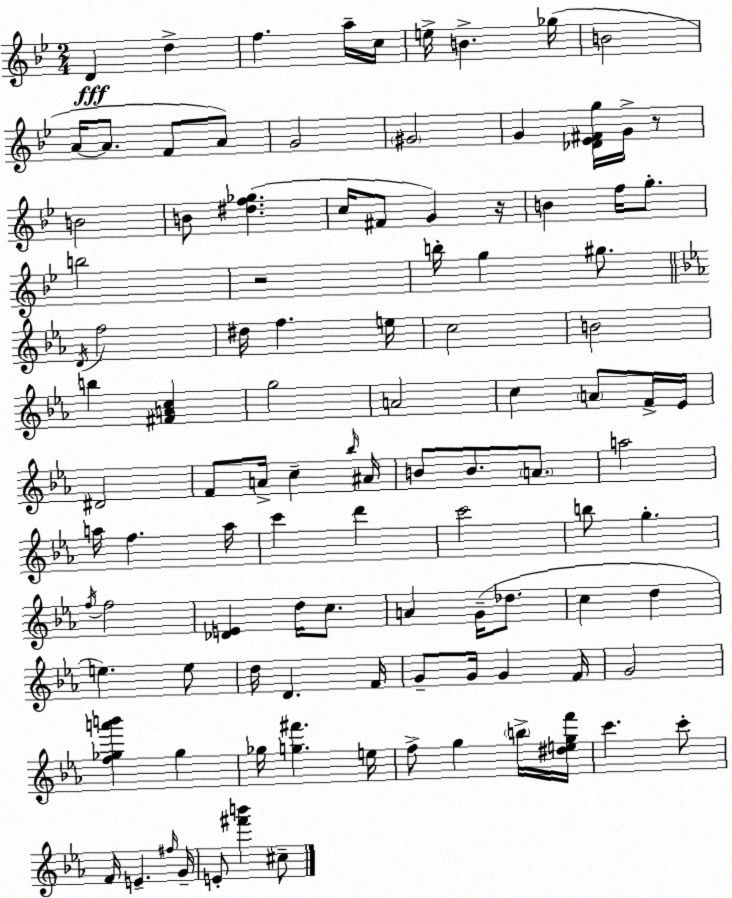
X:1
T:
M:2/4
L:1/8
K:Gm
!fff!D2 !accent!d2 | f3 !tenuto!a/2 c/2 | !accent!=e/2 !accent!=B3 (_g/2 | =B4 |
A/2- A3/2 F A) | G4 | ^G4 | G2 [_DE^Fg]/2 !accent!G/2 z |
=B4 | =B ([^df_g]3 | c/2 ^F G2) z/2 | =B2 f/2 .g3/2 |
=b4 | z4 | .=b/2 g2 ^g3/2 ||
K:Eb
{/D/2} f4 | ^d/2 f3 =e/2 | c4 | =B4 |
=b2 [^F=Ac]2 | g4 | =A4 | c2 =A !accent!F/2 E/2 |
^D4 | F !accent!=A/2 !tenuto!c2 {b/2} ^A/2 | =B =B3/2 =A3/2 | =a4 |
=a/2 f3 =a/2 | c'2 d'2 | c'4 | =b .g3 |
{/f/2} f4 | [_D=E]2 =d/2 c3/2 | =A2 (!tenuto!G/2 _d3/2 | c2 d2 |
=e3) =e | d/2 D3 F/2 | !tenuto!G G/2 G2 F/2 | G4 |
[f_g=a'=b']2 _g2 | _g/2 [=g^f']3 =e/2 | !accent!f g2 !accent!=b/2 [^d=egf']/2 | c'3 .c' |
F/2 !tenuto!=E3 {^f/2} !tenuto!G/2 | .=E [^f'=b']2 !tenuto!^c |]